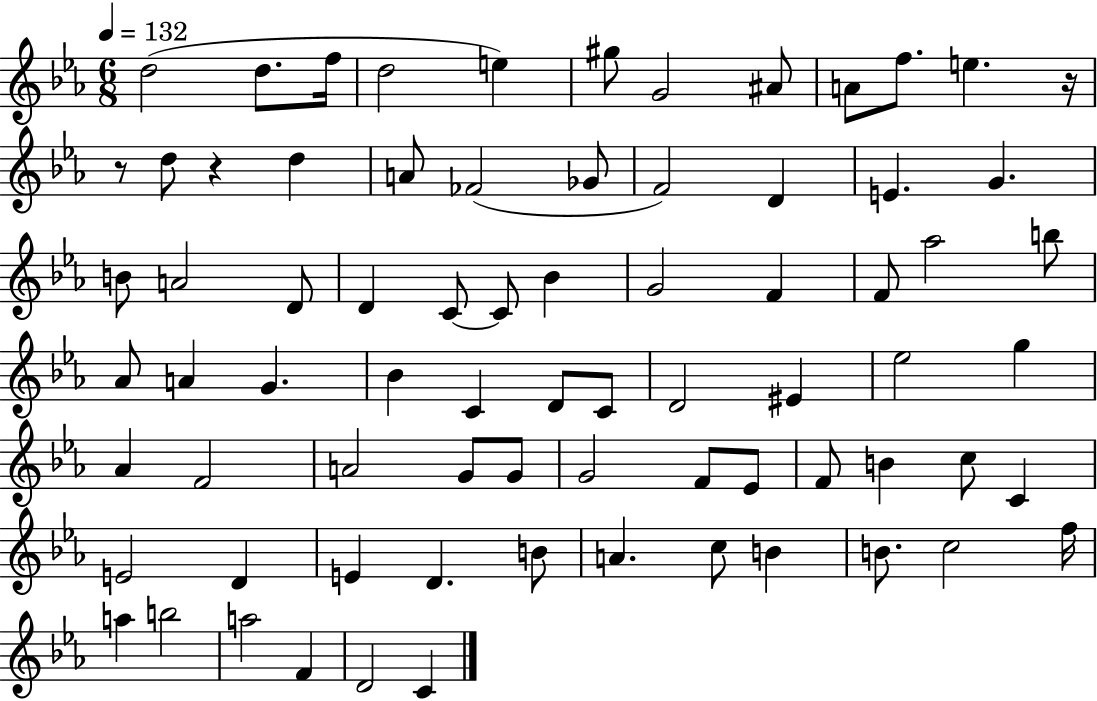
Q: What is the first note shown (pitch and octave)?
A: D5